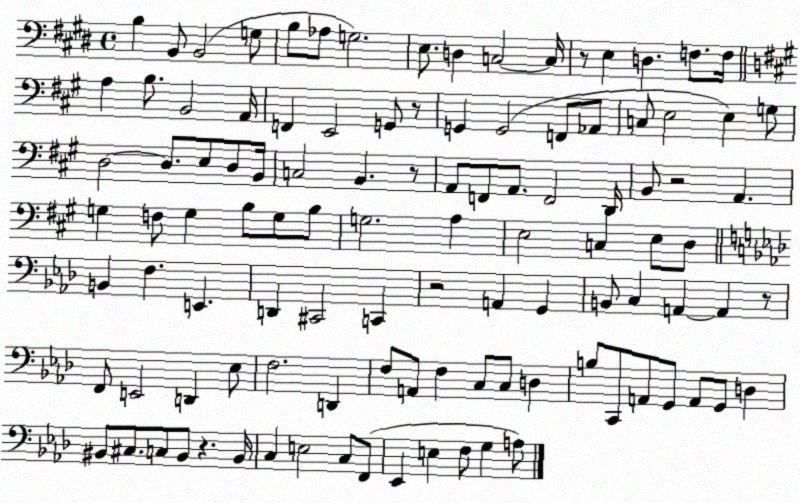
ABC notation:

X:1
T:
M:C
L:1/8
K:E clef=bass
B,2 B,, (B,,4 =G, | B, _A, =G,6) | E,3/2 =D,2 =C,4- =C,/2 | z E,2 =D,3 =F,3/2 =F,/2 ||
K:A clef=bass
A,2 B,3/2 B,,4 A,,/2 | =F,,2 E,,4 =G,, z | =G,,2 (=G,,4 =F,, _A,, | =C, E,4 E,2) =G, |
D,4- D,3/2 E, D, B,,/2 | =C,4 B,,3 z | A,, =F,, A,,3/2 =F,,4 D,,/2 | B,, z4 A,,3 |
=G,2 =F, =G,2 B, =G, B, | =G,6 A,2 | E,4 =C,2 E, D, ||
K:Ab clef=bass
=B,,2 F,3 =E,,3 | =D,,2 ^C,,4 =C,,2 | z4 =A,,2 G,,2 | =B,, C,2 =A,,2- =A,,2 z |
F,, =E,,4 =D,,2 _E, | F,6 =D,,2 | F, =A,, F,2 C, C, =D,2 | =B, C,, =A,, G,, =A,, G,, =D,2 |
^B,, ^C,3/2 =C, ^B,, z3 ^B,,/2 | C,2 =E,4 C, (F,, | E,,2 =E,2 F, G,2 =A,) |]